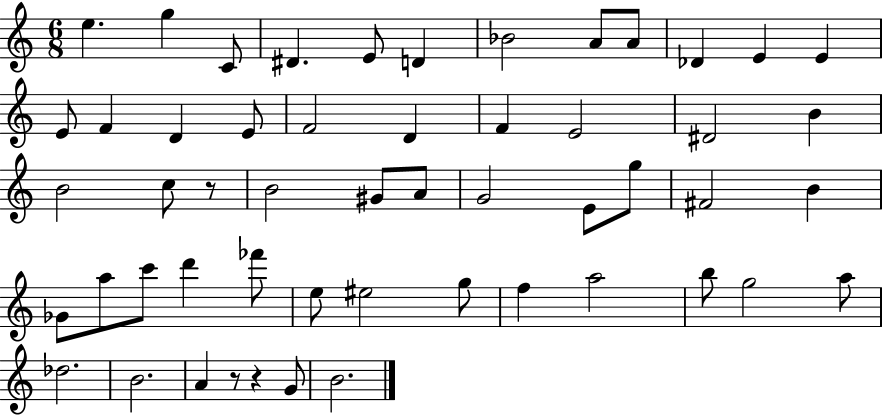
{
  \clef treble
  \numericTimeSignature
  \time 6/8
  \key c \major
  e''4. g''4 c'8 | dis'4. e'8 d'4 | bes'2 a'8 a'8 | des'4 e'4 e'4 | \break e'8 f'4 d'4 e'8 | f'2 d'4 | f'4 e'2 | dis'2 b'4 | \break b'2 c''8 r8 | b'2 gis'8 a'8 | g'2 e'8 g''8 | fis'2 b'4 | \break ges'8 a''8 c'''8 d'''4 fes'''8 | e''8 eis''2 g''8 | f''4 a''2 | b''8 g''2 a''8 | \break des''2. | b'2. | a'4 r8 r4 g'8 | b'2. | \break \bar "|."
}